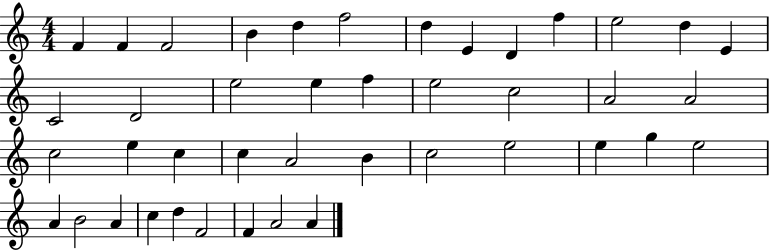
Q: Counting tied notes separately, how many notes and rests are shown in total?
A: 42